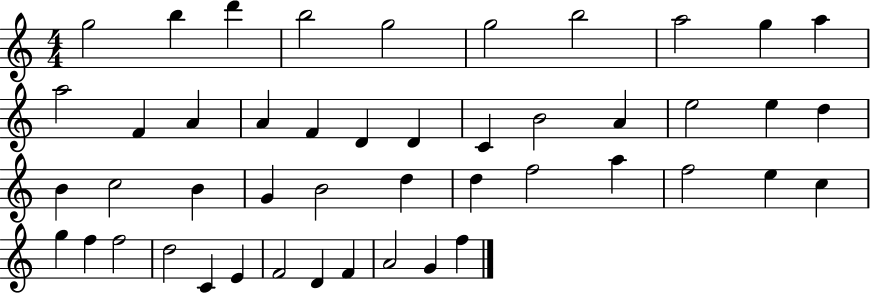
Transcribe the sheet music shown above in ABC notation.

X:1
T:
M:4/4
L:1/8
K:C
g4 b2 d'2 | b4 g4 | g4 b4 | a4 g2 a2 |
a4 F2 A2 | A2 F2 D2 D2 | C2 B4 A2 | e4 e2 d2 |
B2 c4 B2 | G2 B4 d2 | d2 f4 a2 | f4 e2 c2 |
g2 f2 f4 | d4 C2 E2 | F4 D2 F2 | A4 G2 f2 |]